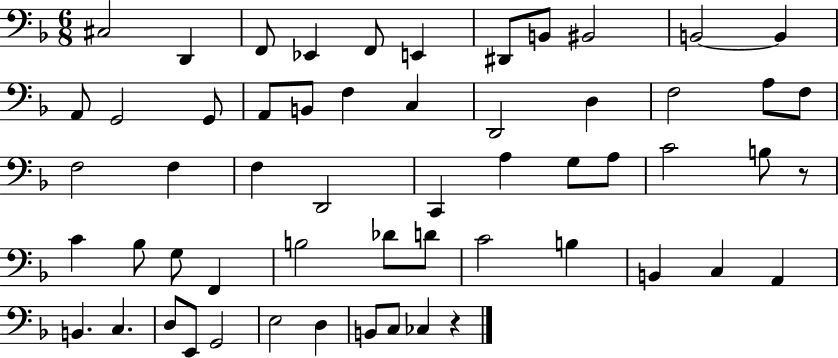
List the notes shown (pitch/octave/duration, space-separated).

C#3/h D2/q F2/e Eb2/q F2/e E2/q D#2/e B2/e B#2/h B2/h B2/q A2/e G2/h G2/e A2/e B2/e F3/q C3/q D2/h D3/q F3/h A3/e F3/e F3/h F3/q F3/q D2/h C2/q A3/q G3/e A3/e C4/h B3/e R/e C4/q Bb3/e G3/e F2/q B3/h Db4/e D4/e C4/h B3/q B2/q C3/q A2/q B2/q. C3/q. D3/e E2/e G2/h E3/h D3/q B2/e C3/e Cb3/q R/q